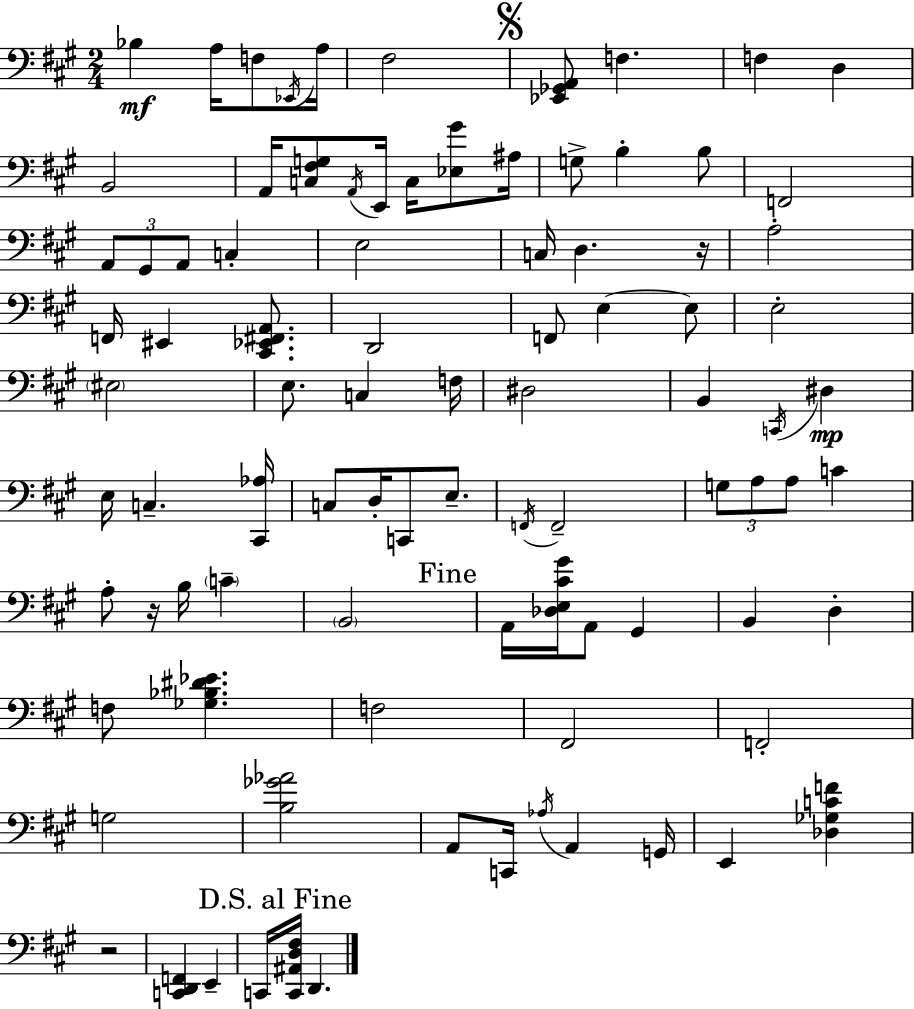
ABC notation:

X:1
T:
M:2/4
L:1/8
K:A clef=bass
!mf!_B,2 A,/2 =F, {/_E,,/2} A,/2 | F,4 !segno!| [_E,,_G,,A,,] =F,3 | =F,2 D,2 |
B,,4 | A,,/2 [=C,F,=G,] {/A,,/2} E,,/2 =C,/2 [_E,^G] ^A,/2 | !accent!=G, .B,2 B, | =F,,4 |
(3A,, G,, A,, .=C,2 | E,4 | =C,/2 D,3 z/2 | .A,4 |
=F,,/2 ^E,,2 [C,,_E,,^F,,A,,]3/2 | D,,4 | =F,, E,2- E, | .E,4 |
^E,4 | E,3/2 =C,2 =F,/2 | ^D,4 | B,,2 {/=C,,/2} !mp!^D,2 |
E,/2 !tenuto!=C,3 [^C,,_A,]/2 | =C, .D,/2 =C,, !tenuto!E,3/2 | {/=F,,/2} !tenuto!=F,,4 | (3=G, A, A, =C2 |
.A, z/2 B,/2 !tenuto!=C2 | B,,4 "^Fine"| A,,/2 [_D,E,CG]/2 A,, G,,2 | B,,2 .D,2 |
=F, [_G,_B,^D_E]3 | =F,4 | F,,4 | .=F,,4 |
=G,4 | [B,_G_A]4 | A,, =C,,/2 {/_A,/2} =A,,2 =G,,/2 | E,,2 [_D,_G,=C=F]2 |
z4 | [=C,,D,,=F,,]2 !tenuto!E,,2 | =C,,/2 [=C,,^A,,D,F,]/2 D,,3 "^D.S. al Fine"|]